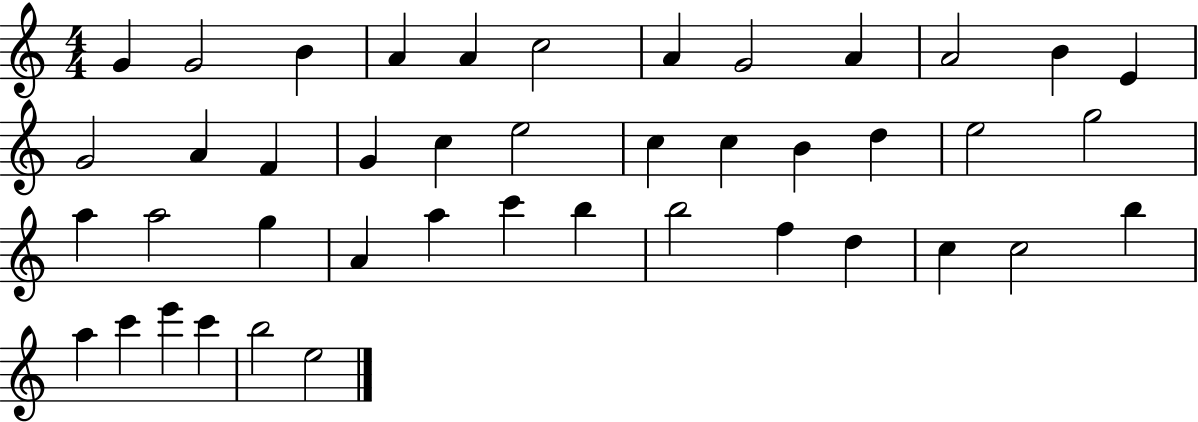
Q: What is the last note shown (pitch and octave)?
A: E5